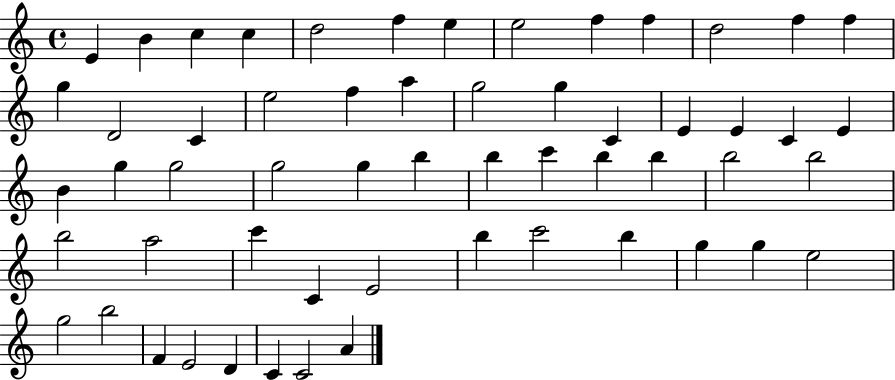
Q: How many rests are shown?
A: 0